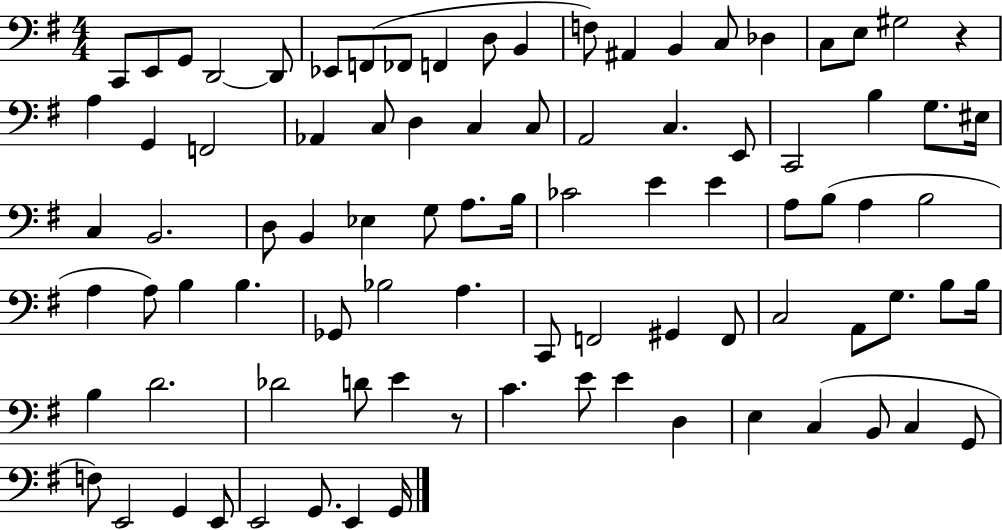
C2/e E2/e G2/e D2/h D2/e Eb2/e F2/e Fb2/e F2/q D3/e B2/q F3/e A#2/q B2/q C3/e Db3/q C3/e E3/e G#3/h R/q A3/q G2/q F2/h Ab2/q C3/e D3/q C3/q C3/e A2/h C3/q. E2/e C2/h B3/q G3/e. E#3/s C3/q B2/h. D3/e B2/q Eb3/q G3/e A3/e. B3/s Cb4/h E4/q E4/q A3/e B3/e A3/q B3/h A3/q A3/e B3/q B3/q. Gb2/e Bb3/h A3/q. C2/e F2/h G#2/q F2/e C3/h A2/e G3/e. B3/e B3/s B3/q D4/h. Db4/h D4/e E4/q R/e C4/q. E4/e E4/q D3/q E3/q C3/q B2/e C3/q G2/e F3/e E2/h G2/q E2/e E2/h G2/e. E2/q G2/s